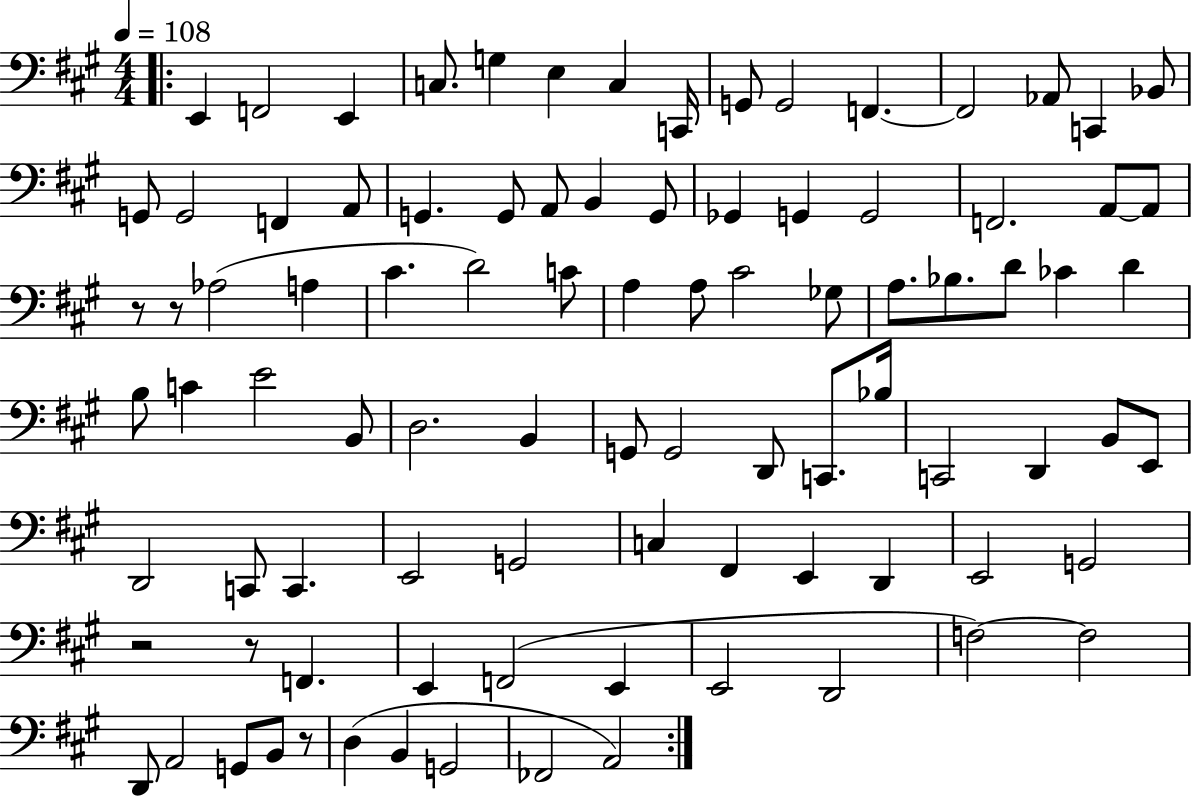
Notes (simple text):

E2/q F2/h E2/q C3/e. G3/q E3/q C3/q C2/s G2/e G2/h F2/q. F2/h Ab2/e C2/q Bb2/e G2/e G2/h F2/q A2/e G2/q. G2/e A2/e B2/q G2/e Gb2/q G2/q G2/h F2/h. A2/e A2/e R/e R/e Ab3/h A3/q C#4/q. D4/h C4/e A3/q A3/e C#4/h Gb3/e A3/e. Bb3/e. D4/e Cb4/q D4/q B3/e C4/q E4/h B2/e D3/h. B2/q G2/e G2/h D2/e C2/e. Bb3/s C2/h D2/q B2/e E2/e D2/h C2/e C2/q. E2/h G2/h C3/q F#2/q E2/q D2/q E2/h G2/h R/h R/e F2/q. E2/q F2/h E2/q E2/h D2/h F3/h F3/h D2/e A2/h G2/e B2/e R/e D3/q B2/q G2/h Fb2/h A2/h